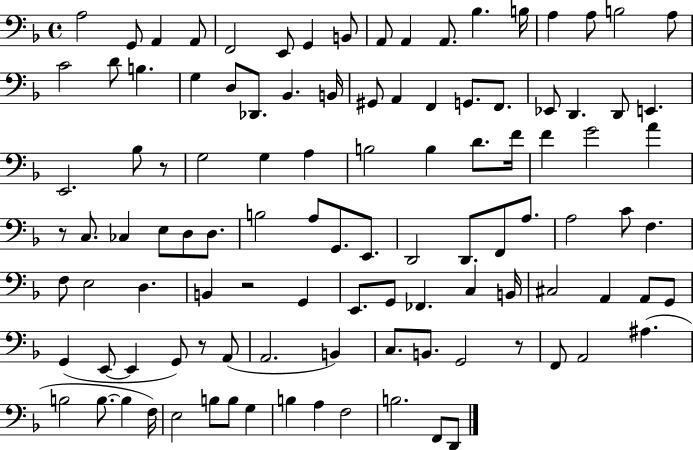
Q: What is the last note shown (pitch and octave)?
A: D2